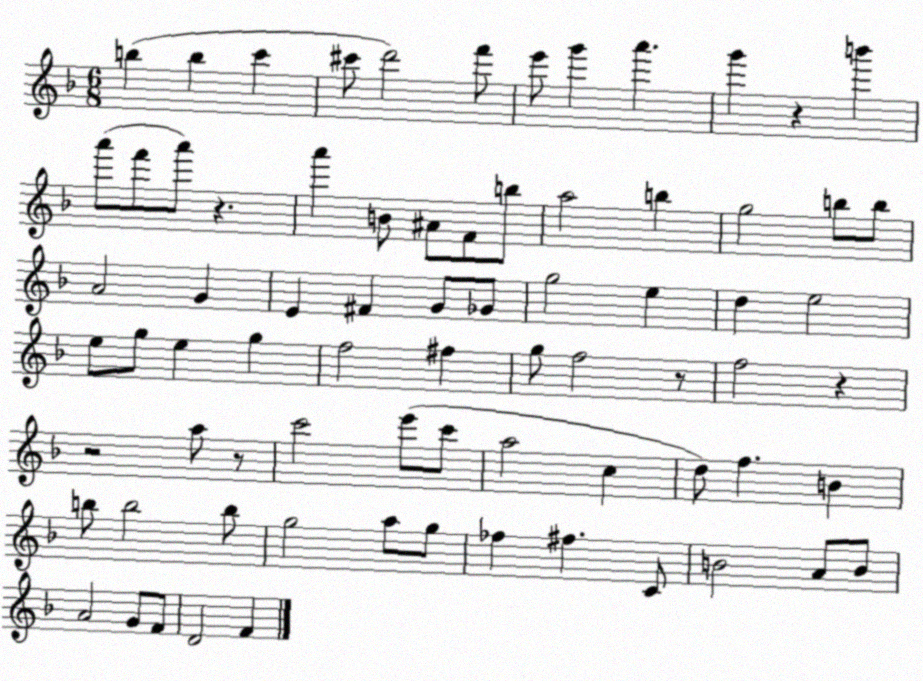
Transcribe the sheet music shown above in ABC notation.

X:1
T:
M:6/8
L:1/8
K:F
(=b2 =b2 c'2 | ^c' d'4) f' | e' g'2 a'3 | g'2 z2 =b'2 |
(a' f' a') z3 | a'2 =B ^A F =b | a4 =b2 | g4 =b =b |
A4 G2 | E2 ^F2 G _G | g4 e2 | d2 e4 |
e g e2 g2 | f4 ^f2 | g f4 z | f4 z2 |
z4 a z | c'4 (e' c' | a4 c2 | d) f3 =B2 |
=b =b4 =b | g4 a g | _f2 ^f3 C | =B4 A =B |
A4 G F | D4 F2 |]